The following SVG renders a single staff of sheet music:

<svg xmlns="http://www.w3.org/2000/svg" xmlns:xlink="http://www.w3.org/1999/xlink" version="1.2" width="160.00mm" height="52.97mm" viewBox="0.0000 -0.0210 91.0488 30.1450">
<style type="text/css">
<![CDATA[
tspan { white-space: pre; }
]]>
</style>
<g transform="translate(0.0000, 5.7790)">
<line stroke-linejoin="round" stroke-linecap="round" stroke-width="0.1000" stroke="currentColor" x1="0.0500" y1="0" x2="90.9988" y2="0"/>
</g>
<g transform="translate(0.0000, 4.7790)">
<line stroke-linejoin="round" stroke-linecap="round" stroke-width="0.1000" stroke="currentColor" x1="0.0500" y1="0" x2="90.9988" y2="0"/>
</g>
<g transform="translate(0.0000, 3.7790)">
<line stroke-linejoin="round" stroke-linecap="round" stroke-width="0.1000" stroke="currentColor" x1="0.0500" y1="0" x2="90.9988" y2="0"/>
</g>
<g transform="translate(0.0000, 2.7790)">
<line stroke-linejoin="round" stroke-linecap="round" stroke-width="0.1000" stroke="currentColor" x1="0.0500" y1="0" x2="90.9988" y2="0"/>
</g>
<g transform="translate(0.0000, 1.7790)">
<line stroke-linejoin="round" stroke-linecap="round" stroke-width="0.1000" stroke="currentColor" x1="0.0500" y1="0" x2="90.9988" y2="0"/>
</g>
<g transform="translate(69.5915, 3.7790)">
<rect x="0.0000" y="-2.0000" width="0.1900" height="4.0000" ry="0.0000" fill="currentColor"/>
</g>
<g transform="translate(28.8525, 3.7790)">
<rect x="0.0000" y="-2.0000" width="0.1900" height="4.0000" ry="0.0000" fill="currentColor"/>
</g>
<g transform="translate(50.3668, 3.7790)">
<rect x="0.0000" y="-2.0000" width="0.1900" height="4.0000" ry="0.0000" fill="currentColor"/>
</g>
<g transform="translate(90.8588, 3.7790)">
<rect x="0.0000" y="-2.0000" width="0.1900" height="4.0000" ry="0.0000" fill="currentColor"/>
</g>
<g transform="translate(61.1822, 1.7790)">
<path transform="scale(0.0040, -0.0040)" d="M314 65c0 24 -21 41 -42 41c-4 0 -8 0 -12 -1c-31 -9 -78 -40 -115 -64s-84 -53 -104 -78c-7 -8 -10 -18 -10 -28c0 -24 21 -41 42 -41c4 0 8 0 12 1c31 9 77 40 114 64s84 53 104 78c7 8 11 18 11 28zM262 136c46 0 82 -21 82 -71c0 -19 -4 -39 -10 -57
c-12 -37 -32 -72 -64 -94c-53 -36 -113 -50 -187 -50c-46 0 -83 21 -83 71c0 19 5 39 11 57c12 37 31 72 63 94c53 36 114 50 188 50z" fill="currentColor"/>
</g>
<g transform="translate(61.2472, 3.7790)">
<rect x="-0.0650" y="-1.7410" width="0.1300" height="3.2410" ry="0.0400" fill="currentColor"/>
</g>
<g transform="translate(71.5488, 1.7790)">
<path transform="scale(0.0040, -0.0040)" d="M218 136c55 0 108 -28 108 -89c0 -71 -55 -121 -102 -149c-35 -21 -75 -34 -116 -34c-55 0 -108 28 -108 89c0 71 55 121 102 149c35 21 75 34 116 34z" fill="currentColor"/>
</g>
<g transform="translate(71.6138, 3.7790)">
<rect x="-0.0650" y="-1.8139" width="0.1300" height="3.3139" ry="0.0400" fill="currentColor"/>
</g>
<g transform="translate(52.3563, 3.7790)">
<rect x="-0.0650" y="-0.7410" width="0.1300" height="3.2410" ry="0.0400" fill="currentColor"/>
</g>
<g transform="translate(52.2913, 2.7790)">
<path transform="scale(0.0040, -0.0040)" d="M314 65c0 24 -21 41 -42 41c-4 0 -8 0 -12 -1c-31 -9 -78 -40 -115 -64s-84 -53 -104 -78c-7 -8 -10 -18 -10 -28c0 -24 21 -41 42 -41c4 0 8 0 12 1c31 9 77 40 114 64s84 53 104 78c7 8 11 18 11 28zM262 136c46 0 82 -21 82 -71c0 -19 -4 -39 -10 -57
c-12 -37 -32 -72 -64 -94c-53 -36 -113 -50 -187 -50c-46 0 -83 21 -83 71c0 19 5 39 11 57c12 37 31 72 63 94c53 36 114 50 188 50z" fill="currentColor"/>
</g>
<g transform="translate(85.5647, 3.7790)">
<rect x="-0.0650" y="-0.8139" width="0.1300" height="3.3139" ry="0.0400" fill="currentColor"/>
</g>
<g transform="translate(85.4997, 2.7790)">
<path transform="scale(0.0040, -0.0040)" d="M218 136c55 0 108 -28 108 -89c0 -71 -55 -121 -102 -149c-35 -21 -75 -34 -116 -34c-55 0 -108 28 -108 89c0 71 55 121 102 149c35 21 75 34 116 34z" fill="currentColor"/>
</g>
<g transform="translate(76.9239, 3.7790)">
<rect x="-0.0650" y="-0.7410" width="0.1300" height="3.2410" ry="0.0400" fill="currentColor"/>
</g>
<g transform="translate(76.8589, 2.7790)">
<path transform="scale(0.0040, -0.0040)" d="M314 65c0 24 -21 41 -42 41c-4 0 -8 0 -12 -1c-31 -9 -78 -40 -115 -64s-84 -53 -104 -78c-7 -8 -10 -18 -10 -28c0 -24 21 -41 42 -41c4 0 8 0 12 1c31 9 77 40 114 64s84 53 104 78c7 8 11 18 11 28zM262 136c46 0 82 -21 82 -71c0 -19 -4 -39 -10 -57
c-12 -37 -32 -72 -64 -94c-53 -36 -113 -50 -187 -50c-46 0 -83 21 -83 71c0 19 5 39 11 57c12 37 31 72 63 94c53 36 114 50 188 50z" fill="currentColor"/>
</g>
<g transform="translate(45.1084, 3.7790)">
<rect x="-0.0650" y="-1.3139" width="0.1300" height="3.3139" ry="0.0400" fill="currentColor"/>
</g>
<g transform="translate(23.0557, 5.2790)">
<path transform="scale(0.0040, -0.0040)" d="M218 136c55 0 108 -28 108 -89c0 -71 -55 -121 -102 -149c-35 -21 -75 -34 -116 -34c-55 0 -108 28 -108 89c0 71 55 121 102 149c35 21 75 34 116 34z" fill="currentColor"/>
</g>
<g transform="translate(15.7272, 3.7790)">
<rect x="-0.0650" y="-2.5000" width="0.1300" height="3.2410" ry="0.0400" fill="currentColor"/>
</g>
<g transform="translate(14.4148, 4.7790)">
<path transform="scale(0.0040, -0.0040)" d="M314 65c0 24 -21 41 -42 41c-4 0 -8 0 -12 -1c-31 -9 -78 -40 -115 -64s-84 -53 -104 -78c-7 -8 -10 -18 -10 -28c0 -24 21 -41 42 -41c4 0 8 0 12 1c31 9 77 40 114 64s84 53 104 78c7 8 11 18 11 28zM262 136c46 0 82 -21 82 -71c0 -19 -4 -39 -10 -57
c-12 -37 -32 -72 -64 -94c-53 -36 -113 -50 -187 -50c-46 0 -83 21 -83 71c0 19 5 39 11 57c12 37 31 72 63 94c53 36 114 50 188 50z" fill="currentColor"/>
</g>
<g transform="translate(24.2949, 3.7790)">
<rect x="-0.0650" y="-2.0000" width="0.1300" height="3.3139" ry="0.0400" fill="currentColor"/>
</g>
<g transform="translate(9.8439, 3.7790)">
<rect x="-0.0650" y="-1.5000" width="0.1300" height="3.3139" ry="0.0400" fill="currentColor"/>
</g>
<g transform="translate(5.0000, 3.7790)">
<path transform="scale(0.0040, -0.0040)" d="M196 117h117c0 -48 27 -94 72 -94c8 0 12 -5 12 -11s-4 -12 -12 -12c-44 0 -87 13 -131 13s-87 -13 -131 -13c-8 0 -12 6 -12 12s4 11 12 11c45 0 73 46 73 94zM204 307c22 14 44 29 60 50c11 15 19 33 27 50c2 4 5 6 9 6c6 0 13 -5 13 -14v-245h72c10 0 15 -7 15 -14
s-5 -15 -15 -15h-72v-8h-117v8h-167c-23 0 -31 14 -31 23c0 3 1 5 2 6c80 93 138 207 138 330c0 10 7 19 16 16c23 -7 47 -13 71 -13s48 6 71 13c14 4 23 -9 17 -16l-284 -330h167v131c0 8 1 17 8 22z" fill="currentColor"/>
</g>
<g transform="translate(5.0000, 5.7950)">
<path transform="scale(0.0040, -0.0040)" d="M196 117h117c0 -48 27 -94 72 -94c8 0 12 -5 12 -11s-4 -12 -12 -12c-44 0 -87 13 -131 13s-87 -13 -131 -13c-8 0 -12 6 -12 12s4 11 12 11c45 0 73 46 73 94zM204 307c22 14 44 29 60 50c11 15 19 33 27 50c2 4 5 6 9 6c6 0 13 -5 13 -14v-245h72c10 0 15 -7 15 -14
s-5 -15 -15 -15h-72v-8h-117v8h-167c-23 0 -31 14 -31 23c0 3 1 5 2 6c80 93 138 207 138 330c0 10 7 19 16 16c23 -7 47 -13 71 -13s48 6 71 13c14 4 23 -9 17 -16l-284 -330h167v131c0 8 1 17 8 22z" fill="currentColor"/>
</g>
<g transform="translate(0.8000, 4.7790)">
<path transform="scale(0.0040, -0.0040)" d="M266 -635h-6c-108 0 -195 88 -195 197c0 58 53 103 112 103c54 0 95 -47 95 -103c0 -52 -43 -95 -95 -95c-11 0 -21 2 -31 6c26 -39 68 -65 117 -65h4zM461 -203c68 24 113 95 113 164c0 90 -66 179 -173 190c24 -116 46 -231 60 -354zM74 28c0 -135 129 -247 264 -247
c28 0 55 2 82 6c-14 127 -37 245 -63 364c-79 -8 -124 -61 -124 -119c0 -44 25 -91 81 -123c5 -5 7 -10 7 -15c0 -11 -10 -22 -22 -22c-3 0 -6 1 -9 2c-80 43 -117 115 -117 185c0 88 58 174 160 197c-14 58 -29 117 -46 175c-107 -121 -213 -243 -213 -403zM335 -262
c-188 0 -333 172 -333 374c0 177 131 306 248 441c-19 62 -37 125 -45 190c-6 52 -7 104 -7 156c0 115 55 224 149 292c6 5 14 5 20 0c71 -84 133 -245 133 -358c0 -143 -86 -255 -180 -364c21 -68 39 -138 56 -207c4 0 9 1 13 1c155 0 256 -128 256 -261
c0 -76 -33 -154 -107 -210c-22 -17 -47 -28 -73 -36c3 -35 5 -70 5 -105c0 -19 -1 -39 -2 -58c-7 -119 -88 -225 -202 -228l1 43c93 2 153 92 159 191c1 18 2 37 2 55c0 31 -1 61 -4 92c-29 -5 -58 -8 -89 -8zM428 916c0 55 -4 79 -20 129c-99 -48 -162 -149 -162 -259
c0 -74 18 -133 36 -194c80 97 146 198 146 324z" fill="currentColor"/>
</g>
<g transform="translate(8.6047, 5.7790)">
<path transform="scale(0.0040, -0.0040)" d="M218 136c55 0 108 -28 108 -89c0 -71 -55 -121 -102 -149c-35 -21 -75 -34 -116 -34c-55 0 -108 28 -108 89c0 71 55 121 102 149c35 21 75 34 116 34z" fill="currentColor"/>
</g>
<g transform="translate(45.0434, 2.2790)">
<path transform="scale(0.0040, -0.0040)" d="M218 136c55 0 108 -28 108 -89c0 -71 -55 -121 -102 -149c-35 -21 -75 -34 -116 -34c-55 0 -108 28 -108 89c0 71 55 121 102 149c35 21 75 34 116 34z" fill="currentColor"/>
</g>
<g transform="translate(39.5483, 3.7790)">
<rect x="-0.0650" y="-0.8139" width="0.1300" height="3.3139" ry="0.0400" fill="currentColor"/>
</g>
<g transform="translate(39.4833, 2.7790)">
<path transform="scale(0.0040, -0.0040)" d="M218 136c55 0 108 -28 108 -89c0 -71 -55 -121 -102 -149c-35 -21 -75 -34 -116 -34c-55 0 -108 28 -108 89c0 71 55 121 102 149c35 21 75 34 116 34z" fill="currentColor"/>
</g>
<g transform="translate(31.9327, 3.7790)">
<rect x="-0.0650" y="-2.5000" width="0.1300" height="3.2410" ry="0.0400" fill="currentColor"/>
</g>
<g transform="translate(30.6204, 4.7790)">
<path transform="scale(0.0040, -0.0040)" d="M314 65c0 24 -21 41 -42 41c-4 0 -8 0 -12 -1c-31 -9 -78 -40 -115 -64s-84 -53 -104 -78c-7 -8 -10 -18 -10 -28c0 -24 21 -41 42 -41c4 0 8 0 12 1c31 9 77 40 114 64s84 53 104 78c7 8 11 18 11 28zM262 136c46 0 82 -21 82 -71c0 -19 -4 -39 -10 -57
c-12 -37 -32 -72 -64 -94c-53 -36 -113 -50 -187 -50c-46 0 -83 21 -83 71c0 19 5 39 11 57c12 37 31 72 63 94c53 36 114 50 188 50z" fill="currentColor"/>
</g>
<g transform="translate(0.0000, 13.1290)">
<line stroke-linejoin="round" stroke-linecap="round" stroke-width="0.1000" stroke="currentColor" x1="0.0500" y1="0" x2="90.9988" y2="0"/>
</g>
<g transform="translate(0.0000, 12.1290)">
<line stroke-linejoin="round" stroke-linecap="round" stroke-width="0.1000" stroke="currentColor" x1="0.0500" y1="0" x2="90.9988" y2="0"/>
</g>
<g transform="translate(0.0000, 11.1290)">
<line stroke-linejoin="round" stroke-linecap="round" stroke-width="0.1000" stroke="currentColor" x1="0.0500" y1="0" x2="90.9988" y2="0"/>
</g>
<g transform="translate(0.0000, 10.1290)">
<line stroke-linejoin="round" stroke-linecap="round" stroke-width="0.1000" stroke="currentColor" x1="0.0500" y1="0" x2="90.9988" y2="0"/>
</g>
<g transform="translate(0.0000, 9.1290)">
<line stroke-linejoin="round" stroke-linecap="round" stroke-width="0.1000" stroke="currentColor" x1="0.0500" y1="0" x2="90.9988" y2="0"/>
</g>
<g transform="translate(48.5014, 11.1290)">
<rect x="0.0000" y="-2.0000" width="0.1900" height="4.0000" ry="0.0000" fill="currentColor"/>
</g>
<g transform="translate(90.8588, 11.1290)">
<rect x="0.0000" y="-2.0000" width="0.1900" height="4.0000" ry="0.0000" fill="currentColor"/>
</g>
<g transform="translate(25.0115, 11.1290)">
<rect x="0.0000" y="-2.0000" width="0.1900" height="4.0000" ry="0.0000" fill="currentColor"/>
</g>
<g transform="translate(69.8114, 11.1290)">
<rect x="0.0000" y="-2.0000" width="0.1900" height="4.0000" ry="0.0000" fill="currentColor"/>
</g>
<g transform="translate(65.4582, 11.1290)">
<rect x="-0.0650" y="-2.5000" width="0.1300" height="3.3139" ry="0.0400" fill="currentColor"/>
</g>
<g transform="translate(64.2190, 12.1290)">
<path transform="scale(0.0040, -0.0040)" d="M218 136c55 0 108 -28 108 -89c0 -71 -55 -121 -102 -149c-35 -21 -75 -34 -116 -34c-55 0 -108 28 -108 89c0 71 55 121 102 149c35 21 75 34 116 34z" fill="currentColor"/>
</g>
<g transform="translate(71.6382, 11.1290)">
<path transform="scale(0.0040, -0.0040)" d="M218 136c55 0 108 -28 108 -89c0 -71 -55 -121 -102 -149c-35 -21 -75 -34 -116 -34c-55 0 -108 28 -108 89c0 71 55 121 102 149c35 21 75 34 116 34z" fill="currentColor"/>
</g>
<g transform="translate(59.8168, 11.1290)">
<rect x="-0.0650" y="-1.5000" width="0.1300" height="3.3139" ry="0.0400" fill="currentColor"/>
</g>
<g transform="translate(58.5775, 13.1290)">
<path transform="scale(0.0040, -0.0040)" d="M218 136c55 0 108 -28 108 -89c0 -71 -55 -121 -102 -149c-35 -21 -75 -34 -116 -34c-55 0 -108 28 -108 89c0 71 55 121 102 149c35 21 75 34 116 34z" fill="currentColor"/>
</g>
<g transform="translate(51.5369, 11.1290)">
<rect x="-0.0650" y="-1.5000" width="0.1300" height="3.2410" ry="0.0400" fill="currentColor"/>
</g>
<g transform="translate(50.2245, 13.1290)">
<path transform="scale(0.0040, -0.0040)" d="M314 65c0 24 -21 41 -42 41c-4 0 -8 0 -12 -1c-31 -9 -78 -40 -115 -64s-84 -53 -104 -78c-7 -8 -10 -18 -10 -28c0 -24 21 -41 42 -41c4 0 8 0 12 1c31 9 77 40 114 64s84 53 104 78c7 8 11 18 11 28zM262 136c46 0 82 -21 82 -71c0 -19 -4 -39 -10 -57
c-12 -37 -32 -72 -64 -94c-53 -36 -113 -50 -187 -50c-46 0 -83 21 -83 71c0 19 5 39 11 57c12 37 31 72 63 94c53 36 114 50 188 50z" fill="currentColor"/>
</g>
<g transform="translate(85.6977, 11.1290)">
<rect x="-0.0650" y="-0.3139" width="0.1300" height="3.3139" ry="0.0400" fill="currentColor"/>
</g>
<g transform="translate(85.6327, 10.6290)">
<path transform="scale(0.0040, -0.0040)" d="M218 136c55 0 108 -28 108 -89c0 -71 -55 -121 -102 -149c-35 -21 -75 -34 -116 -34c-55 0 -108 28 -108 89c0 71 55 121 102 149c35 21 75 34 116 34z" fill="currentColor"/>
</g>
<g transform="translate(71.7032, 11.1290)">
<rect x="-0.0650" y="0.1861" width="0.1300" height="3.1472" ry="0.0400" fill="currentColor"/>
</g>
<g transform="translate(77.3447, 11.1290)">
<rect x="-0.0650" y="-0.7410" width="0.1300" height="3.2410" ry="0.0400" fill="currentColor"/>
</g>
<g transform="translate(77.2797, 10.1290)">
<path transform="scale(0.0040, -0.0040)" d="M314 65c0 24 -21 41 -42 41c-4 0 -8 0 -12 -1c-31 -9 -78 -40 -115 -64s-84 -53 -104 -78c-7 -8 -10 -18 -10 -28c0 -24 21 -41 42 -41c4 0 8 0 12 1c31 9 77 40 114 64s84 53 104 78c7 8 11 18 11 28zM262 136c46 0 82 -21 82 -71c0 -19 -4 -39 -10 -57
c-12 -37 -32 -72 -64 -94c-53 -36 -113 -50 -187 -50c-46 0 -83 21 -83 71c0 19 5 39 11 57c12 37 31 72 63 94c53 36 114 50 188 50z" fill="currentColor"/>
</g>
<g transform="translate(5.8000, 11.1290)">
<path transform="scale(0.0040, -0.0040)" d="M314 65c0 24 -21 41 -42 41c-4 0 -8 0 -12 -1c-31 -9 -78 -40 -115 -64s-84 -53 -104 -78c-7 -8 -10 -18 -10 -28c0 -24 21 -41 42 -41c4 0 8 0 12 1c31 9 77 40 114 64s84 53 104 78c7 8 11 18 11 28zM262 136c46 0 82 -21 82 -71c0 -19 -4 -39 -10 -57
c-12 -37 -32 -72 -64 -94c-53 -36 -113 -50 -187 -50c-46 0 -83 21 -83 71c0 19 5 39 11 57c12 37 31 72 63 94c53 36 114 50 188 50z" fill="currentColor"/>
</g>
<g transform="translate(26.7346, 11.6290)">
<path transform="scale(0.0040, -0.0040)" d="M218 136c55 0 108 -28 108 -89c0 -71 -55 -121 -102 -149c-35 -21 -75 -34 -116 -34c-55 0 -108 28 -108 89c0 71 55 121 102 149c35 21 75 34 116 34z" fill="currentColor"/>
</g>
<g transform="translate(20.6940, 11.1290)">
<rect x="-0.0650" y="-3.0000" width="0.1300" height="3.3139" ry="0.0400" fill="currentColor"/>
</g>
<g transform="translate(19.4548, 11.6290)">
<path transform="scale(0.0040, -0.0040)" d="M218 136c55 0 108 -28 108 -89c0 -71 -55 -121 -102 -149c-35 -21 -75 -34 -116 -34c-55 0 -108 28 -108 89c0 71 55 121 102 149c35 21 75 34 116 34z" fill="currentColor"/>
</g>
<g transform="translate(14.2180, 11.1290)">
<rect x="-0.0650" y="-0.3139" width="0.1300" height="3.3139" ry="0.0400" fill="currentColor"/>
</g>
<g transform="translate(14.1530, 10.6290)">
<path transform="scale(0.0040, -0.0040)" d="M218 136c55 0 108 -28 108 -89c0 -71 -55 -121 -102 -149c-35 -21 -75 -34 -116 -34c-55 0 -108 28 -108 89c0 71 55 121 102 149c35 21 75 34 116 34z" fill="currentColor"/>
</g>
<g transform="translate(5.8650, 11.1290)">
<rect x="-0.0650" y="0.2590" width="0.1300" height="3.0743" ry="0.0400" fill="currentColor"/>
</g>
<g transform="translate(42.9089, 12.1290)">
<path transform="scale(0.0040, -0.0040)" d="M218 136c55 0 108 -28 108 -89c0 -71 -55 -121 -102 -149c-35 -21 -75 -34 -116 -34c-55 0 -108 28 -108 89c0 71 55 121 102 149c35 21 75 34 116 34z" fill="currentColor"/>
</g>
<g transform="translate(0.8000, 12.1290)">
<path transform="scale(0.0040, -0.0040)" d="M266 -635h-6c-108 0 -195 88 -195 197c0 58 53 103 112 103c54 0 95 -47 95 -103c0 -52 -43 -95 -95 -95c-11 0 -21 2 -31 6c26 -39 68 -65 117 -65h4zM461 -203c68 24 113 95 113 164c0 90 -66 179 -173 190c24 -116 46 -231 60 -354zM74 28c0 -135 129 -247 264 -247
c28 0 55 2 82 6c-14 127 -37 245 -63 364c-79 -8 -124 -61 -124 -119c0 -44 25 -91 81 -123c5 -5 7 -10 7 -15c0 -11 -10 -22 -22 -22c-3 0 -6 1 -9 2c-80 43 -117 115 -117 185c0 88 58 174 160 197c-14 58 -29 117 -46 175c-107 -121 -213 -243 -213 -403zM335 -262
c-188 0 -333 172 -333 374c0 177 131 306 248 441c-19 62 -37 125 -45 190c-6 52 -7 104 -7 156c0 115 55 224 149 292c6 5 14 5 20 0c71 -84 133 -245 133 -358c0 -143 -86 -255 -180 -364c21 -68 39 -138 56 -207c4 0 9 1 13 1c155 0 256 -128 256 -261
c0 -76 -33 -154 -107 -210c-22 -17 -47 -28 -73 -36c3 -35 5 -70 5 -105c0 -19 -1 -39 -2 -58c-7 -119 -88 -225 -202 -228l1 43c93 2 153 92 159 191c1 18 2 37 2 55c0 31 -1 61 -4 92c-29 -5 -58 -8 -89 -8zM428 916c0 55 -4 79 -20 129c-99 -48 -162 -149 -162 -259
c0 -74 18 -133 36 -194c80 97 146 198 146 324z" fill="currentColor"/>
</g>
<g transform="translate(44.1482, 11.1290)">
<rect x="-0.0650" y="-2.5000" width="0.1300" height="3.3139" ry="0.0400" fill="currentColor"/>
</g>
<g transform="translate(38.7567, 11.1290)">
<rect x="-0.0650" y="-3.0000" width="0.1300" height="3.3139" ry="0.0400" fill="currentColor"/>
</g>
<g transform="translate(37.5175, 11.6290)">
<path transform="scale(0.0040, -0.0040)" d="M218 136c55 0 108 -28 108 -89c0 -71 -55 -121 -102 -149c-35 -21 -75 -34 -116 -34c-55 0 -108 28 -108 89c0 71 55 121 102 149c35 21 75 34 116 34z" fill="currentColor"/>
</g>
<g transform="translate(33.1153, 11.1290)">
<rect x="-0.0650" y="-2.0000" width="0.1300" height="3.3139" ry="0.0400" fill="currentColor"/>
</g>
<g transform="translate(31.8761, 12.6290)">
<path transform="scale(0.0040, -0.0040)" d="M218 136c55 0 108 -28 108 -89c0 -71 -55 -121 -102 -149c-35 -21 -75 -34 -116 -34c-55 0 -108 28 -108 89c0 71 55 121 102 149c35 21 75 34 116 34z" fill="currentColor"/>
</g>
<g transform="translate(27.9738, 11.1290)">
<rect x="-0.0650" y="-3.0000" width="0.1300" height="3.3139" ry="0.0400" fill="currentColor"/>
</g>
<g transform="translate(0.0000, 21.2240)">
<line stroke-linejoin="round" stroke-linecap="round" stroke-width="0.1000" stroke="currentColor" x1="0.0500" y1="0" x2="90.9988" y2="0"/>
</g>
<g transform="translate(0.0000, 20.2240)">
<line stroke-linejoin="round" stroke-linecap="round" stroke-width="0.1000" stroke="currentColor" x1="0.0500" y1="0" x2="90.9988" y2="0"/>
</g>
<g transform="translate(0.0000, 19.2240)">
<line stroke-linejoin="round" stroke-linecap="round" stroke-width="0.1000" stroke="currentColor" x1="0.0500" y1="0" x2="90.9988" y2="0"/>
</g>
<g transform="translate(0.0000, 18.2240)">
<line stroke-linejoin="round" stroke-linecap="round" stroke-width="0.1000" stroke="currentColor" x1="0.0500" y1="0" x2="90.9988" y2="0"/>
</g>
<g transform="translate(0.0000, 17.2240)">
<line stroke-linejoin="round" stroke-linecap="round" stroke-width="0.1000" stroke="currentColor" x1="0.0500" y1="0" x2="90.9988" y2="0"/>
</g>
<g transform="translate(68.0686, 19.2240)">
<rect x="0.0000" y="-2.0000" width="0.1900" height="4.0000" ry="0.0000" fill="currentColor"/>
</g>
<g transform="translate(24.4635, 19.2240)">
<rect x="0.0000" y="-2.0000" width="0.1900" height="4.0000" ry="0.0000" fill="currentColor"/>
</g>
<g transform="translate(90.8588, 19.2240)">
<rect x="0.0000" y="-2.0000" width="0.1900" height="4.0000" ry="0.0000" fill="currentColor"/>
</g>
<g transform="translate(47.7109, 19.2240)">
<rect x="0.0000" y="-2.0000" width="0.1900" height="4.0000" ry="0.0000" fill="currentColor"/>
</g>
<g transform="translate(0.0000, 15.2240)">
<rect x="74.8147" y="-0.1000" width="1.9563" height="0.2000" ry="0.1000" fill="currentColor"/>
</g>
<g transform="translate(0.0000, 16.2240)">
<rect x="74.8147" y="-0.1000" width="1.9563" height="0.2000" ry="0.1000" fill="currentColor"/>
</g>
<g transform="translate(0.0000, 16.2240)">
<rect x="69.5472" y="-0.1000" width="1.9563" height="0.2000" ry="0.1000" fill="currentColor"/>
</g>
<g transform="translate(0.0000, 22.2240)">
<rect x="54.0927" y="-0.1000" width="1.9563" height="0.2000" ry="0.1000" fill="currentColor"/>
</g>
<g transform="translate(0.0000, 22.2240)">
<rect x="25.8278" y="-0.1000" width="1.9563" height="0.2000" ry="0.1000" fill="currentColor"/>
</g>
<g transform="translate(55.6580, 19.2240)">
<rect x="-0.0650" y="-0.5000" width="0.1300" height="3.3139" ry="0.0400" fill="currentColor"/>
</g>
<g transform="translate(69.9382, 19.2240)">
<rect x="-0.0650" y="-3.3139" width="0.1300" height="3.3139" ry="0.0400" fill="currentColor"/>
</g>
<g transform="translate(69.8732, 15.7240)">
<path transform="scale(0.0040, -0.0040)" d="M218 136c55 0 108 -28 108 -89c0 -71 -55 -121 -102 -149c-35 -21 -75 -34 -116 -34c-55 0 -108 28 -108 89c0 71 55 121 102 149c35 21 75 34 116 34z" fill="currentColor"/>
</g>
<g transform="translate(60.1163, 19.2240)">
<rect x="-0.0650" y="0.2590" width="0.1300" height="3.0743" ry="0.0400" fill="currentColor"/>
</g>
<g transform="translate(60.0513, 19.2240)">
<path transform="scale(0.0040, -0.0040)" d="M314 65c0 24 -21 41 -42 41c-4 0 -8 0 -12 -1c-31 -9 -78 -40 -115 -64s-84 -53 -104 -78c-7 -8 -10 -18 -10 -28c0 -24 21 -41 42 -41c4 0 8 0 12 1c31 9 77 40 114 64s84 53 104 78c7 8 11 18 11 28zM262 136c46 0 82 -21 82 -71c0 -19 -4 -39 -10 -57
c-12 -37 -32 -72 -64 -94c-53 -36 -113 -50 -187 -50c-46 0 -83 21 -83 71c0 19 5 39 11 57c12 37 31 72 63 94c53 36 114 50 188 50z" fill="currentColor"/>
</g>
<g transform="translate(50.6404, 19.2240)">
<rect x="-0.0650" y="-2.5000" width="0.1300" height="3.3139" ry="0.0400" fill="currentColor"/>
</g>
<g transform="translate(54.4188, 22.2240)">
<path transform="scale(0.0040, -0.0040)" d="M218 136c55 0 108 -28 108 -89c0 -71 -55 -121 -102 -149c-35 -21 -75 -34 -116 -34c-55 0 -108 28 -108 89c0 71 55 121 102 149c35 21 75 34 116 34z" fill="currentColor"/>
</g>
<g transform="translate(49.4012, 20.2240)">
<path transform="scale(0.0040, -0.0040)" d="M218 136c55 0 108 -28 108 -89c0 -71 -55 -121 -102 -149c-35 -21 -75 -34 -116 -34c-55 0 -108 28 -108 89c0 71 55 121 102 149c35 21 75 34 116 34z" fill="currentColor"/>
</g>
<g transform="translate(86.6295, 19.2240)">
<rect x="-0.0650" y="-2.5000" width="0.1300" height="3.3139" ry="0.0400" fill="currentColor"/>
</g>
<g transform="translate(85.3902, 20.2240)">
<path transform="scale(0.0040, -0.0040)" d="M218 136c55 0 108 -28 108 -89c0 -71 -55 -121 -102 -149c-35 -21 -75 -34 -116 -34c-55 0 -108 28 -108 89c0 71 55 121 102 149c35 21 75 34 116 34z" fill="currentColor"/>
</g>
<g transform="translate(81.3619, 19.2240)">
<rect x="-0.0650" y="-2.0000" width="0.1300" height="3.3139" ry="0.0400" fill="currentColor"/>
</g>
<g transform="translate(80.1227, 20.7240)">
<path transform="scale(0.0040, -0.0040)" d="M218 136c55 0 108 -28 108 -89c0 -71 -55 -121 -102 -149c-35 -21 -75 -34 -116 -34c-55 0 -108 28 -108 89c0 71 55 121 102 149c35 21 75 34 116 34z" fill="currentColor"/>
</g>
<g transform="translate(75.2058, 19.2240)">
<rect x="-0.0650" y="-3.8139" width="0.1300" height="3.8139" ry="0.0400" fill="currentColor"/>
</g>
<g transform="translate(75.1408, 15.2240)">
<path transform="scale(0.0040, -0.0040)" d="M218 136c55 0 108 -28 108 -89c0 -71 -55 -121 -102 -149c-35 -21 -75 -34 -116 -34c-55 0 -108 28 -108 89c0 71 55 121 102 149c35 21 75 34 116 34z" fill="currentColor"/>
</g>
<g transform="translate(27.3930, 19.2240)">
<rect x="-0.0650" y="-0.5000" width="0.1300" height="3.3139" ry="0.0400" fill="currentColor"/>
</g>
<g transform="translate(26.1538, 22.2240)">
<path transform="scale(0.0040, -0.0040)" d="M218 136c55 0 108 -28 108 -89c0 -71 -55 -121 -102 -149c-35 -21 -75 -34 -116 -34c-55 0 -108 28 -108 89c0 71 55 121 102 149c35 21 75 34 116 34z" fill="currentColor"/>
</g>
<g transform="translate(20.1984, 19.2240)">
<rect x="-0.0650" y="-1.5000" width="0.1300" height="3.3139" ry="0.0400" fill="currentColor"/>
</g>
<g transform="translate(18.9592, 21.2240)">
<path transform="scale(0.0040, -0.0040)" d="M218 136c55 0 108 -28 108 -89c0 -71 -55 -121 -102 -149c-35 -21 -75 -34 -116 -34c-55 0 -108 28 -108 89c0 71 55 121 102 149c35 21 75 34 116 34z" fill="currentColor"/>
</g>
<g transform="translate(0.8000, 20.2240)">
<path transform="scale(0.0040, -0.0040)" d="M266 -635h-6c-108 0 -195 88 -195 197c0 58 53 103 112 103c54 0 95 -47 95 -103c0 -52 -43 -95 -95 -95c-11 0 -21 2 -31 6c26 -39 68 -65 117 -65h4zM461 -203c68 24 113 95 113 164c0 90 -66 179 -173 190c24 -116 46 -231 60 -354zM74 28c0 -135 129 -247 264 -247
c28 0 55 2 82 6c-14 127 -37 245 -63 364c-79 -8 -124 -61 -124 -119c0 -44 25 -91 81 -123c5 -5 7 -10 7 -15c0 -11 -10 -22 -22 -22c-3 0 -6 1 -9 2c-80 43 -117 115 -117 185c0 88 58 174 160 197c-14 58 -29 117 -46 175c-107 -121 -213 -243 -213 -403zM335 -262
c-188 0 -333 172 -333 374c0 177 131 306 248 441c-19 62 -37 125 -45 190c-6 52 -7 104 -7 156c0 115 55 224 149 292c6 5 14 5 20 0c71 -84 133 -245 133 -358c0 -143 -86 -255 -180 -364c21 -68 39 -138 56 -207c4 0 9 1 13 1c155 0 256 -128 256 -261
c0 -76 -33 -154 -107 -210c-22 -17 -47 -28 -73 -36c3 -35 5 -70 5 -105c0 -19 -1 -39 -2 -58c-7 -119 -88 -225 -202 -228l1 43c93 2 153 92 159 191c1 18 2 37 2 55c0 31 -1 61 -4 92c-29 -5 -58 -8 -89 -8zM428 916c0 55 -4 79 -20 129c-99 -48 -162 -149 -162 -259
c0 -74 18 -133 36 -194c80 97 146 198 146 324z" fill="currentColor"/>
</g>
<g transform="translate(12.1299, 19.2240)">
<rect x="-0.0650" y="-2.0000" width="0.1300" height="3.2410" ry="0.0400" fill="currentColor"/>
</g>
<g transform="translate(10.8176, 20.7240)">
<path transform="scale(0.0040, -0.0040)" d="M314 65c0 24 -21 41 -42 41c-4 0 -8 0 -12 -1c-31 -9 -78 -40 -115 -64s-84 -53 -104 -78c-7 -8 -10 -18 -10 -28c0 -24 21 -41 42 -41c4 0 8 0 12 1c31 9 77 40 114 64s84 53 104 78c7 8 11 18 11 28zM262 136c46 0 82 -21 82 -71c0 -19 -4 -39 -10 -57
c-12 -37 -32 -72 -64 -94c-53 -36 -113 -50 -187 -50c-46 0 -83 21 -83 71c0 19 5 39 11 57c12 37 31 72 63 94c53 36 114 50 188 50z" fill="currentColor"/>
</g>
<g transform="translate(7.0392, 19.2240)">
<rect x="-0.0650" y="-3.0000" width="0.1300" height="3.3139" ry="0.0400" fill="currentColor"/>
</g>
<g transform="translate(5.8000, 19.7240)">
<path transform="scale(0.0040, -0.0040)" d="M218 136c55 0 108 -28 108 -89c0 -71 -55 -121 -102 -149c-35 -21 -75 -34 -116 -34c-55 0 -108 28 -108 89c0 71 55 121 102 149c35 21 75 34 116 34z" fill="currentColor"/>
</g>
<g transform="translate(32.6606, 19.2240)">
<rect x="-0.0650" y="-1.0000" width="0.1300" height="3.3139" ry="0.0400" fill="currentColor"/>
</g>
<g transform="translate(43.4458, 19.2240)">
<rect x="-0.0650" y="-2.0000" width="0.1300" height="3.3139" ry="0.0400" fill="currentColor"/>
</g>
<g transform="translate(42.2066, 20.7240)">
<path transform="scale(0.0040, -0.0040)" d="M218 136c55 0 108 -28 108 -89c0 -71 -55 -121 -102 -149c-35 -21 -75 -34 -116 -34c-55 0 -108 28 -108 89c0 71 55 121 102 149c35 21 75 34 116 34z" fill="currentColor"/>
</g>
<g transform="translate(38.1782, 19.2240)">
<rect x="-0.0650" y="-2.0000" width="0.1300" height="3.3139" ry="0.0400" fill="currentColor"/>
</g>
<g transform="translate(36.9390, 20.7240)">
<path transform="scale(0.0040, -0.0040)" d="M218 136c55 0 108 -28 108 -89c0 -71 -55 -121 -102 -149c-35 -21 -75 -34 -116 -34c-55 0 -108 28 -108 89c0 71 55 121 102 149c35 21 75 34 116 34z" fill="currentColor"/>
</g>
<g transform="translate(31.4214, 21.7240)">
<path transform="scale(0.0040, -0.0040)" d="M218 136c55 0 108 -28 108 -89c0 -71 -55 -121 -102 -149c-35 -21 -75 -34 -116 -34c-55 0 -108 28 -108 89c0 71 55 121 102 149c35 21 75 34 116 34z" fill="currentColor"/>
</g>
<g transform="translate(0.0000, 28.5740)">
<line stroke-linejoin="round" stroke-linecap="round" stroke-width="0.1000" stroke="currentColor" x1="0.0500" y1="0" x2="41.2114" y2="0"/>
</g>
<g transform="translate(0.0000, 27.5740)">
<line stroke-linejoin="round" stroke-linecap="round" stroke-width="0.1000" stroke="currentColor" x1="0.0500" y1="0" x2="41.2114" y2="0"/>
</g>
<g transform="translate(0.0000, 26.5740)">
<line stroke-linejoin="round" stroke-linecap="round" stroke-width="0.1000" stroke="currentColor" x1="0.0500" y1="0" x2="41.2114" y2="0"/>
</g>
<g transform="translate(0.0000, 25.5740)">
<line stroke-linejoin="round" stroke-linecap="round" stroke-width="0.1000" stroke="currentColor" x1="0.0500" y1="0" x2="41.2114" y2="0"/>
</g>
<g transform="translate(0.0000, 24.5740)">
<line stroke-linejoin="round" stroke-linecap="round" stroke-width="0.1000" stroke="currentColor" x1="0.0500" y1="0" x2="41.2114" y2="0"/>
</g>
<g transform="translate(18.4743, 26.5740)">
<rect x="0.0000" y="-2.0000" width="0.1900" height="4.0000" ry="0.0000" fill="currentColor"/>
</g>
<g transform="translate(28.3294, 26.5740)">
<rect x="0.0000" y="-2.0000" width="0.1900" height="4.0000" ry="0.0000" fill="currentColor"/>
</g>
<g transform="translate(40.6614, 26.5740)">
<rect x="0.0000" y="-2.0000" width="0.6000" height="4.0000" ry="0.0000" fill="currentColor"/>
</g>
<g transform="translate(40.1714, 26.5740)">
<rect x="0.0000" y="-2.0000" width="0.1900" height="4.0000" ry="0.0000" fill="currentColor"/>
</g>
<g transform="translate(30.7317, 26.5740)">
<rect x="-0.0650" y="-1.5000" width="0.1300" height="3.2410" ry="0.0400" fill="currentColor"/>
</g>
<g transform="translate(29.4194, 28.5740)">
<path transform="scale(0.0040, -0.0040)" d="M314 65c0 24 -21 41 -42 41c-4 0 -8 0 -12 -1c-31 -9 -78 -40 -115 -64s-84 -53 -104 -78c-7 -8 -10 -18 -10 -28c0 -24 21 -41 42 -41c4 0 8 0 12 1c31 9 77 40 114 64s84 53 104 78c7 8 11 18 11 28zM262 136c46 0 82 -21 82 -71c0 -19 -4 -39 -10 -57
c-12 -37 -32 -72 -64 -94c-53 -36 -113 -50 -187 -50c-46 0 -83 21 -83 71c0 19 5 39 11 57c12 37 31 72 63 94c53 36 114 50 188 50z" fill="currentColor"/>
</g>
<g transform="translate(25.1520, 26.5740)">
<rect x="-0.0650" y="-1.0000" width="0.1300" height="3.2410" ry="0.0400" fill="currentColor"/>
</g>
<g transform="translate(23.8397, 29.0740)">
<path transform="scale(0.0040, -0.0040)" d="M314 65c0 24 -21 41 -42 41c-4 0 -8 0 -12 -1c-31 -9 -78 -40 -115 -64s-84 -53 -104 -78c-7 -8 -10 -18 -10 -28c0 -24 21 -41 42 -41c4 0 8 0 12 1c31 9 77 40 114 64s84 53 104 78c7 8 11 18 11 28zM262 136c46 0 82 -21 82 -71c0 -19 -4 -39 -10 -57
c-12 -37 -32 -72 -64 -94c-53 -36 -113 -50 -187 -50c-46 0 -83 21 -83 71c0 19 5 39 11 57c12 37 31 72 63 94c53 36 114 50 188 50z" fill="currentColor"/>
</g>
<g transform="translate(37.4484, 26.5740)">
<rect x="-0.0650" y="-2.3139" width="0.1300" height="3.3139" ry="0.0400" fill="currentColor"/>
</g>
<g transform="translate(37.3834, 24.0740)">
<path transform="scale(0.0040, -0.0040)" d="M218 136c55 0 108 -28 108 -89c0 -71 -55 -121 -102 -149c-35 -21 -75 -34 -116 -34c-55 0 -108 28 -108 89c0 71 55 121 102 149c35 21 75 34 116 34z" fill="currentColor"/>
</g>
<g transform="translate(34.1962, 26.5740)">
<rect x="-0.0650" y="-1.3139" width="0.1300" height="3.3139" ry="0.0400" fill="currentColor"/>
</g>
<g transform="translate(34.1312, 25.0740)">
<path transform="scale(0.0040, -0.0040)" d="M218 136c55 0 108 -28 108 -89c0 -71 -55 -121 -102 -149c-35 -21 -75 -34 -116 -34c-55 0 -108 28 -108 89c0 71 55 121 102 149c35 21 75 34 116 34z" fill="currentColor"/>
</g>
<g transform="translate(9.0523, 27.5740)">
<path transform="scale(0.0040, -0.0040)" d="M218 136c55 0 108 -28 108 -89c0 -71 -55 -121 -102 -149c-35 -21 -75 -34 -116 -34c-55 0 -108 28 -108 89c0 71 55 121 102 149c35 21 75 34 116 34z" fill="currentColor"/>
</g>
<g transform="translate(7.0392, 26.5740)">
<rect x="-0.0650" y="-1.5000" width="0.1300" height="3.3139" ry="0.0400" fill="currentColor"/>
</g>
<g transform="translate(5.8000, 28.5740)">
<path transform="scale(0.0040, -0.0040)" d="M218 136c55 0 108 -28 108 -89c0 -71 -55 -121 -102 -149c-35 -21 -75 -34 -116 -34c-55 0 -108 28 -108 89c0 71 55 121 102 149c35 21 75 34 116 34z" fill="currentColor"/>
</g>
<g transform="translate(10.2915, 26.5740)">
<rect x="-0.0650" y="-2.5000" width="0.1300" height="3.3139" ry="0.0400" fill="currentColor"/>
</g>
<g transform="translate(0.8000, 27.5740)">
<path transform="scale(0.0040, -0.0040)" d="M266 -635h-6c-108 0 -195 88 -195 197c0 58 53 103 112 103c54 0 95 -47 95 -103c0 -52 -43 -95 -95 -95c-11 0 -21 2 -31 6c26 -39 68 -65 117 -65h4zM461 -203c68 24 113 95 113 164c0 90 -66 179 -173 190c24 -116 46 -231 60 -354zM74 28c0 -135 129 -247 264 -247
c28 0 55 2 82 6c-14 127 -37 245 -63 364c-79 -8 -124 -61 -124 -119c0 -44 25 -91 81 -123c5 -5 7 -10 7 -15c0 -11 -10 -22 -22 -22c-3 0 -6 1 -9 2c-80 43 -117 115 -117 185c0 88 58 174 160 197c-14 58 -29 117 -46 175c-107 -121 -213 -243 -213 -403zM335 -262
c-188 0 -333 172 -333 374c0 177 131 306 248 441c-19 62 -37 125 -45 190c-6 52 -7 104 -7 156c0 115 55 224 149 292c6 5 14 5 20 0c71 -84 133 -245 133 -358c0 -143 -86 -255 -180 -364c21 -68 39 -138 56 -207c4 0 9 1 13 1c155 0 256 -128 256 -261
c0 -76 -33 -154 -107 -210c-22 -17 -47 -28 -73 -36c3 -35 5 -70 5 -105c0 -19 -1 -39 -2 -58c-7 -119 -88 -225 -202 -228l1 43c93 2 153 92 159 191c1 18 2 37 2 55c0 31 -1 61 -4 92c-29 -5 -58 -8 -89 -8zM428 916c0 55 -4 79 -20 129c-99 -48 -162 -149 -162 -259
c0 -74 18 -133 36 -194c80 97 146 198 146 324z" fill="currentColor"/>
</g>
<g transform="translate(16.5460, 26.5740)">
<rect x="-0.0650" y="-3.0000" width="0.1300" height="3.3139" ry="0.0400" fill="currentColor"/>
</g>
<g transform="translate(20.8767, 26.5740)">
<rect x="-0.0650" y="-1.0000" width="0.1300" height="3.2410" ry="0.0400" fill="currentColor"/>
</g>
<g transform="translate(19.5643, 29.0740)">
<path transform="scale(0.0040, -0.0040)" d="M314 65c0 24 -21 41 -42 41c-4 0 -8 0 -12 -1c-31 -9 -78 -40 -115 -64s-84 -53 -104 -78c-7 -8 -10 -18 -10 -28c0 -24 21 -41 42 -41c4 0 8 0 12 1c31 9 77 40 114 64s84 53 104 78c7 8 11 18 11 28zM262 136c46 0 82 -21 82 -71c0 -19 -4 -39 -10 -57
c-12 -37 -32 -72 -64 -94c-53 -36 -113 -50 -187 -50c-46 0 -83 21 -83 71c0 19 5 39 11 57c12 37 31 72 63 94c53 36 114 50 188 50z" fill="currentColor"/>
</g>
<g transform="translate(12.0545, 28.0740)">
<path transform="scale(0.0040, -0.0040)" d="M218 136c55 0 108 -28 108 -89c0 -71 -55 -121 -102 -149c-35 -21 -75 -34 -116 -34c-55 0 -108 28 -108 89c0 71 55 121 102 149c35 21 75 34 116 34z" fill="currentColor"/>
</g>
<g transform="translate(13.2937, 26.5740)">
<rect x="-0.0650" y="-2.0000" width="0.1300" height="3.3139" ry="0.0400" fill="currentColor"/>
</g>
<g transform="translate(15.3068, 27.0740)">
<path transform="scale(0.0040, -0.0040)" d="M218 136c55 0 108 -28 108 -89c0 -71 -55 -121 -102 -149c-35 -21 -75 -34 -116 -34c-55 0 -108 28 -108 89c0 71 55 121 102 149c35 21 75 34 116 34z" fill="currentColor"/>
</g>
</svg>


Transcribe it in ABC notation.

X:1
T:
M:4/4
L:1/8
K:C
E2 G4 F2 | G4 d2 e2 | d4 f4 | f2 d4 d2 |
B4 c2 A2 | A2 F2 A2 G2 | E4 E2 G2 | B2 d4 c2 |
A2 F4 E2 | C2 D2 F2 F2 | G2 C2 B4 | b2 c'2 F2 G2 |
E2 G2 F2 A2 | D4 D4 | E4 e2 g2 |]